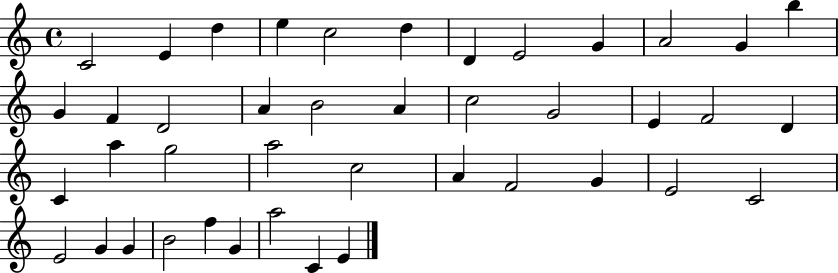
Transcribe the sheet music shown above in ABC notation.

X:1
T:
M:C
L:1/8
K:C
C4 E2 d2 | e2 c4 d2 | D2 E4 G2 | A4 G2 b2 |
G2 F2 D4 | A2 B4 A2 | c4 G4 | E2 F4 D2 |
C2 a2 g4 | a4 c4 | A2 F4 G2 | E4 C4 |
E4 G2 G2 | B4 f2 G2 | a4 C2 E2 |]